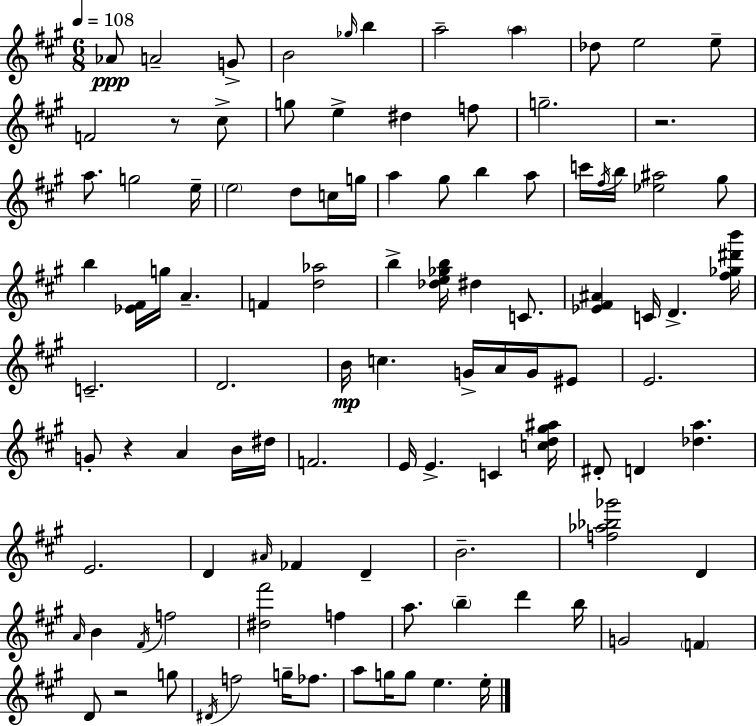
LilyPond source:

{
  \clef treble
  \numericTimeSignature
  \time 6/8
  \key a \major
  \tempo 4 = 108
  aes'8\ppp a'2-- g'8-> | b'2 \grace { ges''16 } b''4 | a''2-- \parenthesize a''4 | des''8 e''2 e''8-- | \break f'2 r8 cis''8-> | g''8 e''4-> dis''4 f''8 | g''2.-- | r2. | \break a''8. g''2 e''16-- | \parenthesize e''2 d''8 c''16 g''16 | a''4 gis''8 b''4 a''8 | c'''16 \acciaccatura { fis''16 } b''16 <ees'' ais''>2 gis''8 | \break b''4 <ees' fis'>16 g''16 a'4.-- | f'4 <d'' aes''>2 | b''4-> <des'' e'' ges'' b''>16 dis''4 c'8. | <ees' fis' ais'>4 c'16 d'4.-> <fis'' ges'' dis''' b'''>16 | \break c'2.-- | d'2. | b'16\mp c''4. g'16-> a'16 g'16 eis'8 | e'2. | \break g'8-. r4 a'4 b'16 dis''16 | f'2. | e'16 e'4.-> c'4 <c'' d'' gis'' ais''>16 | dis'8-. d'4 <des'' a''>4. | \break e'2. | d'4 \grace { ais'16 } fes'4 d'4-- | b'2.-- | <f'' aes'' bes'' ges'''>2 d'4 | \break \grace { a'16 } b'4 \acciaccatura { fis'16 } f''2 | <dis'' fis'''>2 f''4 | a''8. \parenthesize b''4-- d'''4 b''16 | g'2 \parenthesize f'4 | \break d'8 r2 g''8 | \acciaccatura { dis'16 } f''2 g''16-- fes''8. | a''8 g''16 g''8 e''4. e''16-. | \bar "|."
}